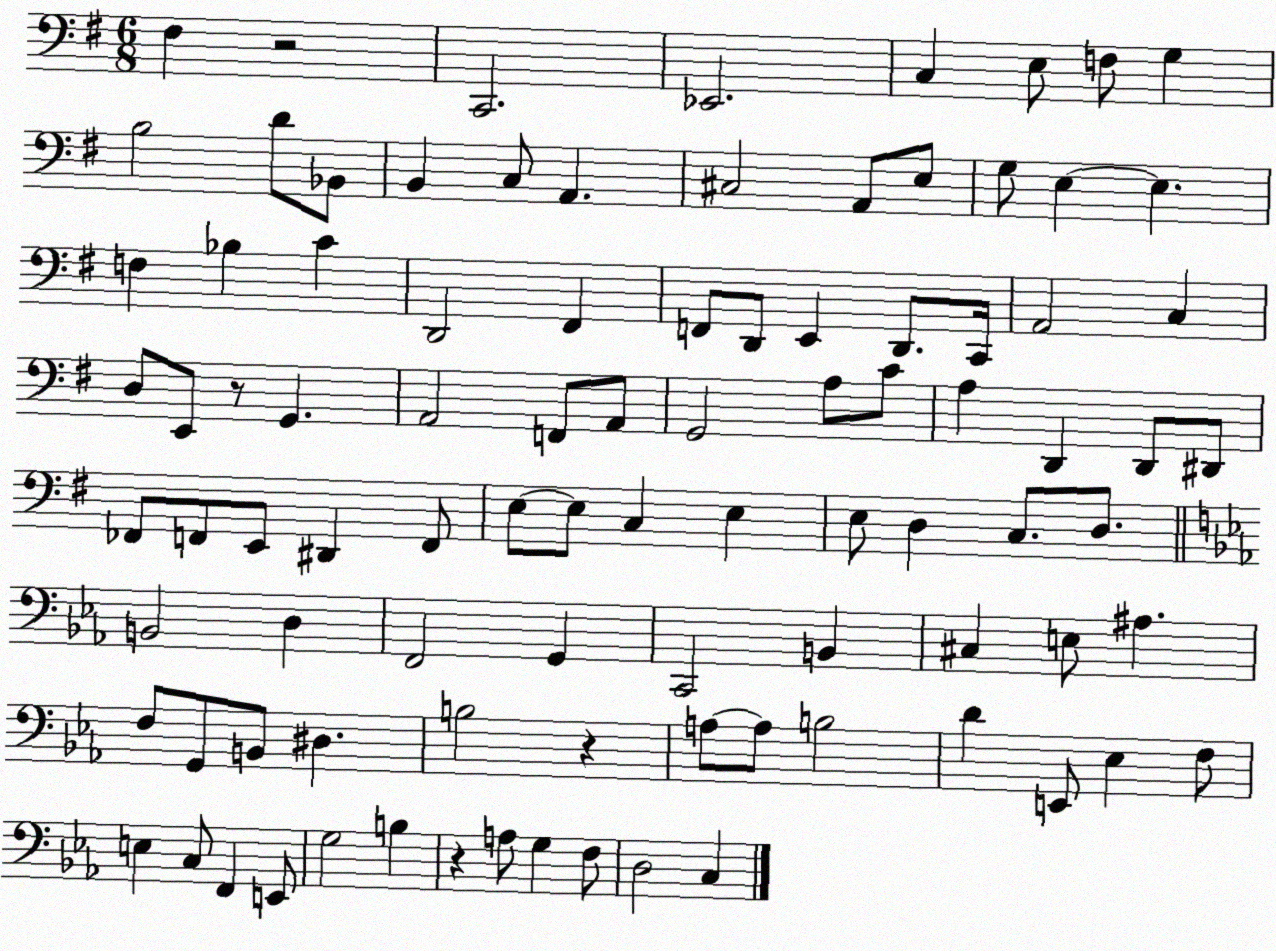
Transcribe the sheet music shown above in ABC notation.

X:1
T:
M:6/8
L:1/8
K:G clef=bass
F,2 z4 | C,,6 | _E,,6 | C,2 E, =F, G,2 |
B,4 D _B,, | B,,2 C, A,,3 | ^C,4 A,, E, | G, E,2- E,3 |
=F,2 _B,2 C2 | D,,4 F,,2 | =F,, D,, E,,2 D,,3/2 C,,/2 | A,,4 C,2 |
D, E,, z G,,3 | A,,4 =F,, A,, | G,,4 A, C | A,2 D,,2 D,, ^D,, |
_F,, =F,, E,, ^D,,2 =F,, | E,- E, C,2 E,2 | E, D,2 C,3/2 D,3/2 ||
K:Eb clef=bass
=B,,4 D,2 | F,,4 G,,2 | C,,4 =B,,2 | ^C,2 =E, ^A,3 |
F, G,, =B,, ^D,3 | =B,4 z2 | =A,- =A, =B,4 | D2 =E,, _E,2 F, |
=E,2 C, F,,2 =E,, | G,4 =B,2 | z2 =A, G,2 F, | D,4 C,2 |]